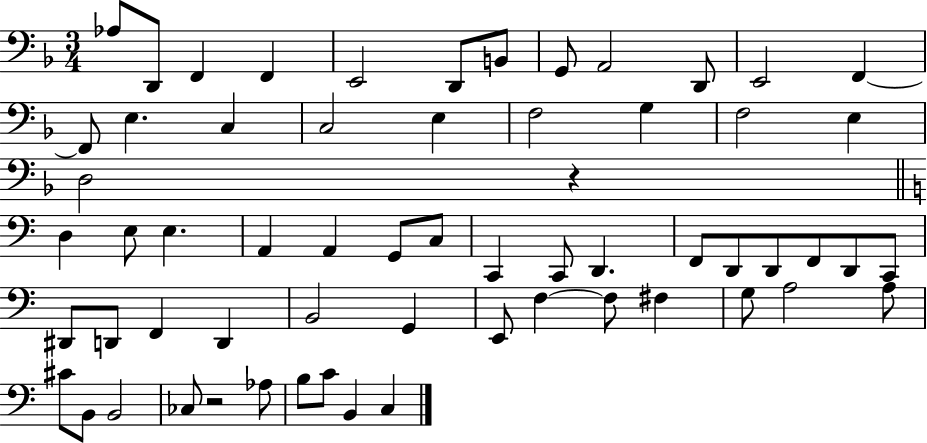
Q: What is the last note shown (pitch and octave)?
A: C3